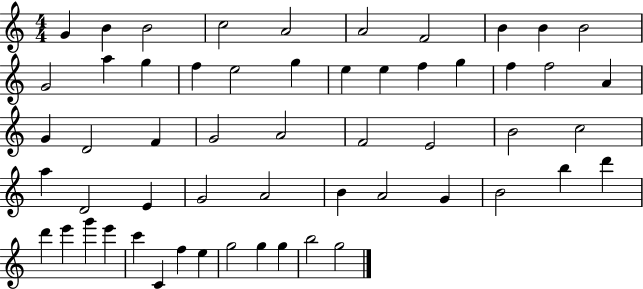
{
  \clef treble
  \numericTimeSignature
  \time 4/4
  \key c \major
  g'4 b'4 b'2 | c''2 a'2 | a'2 f'2 | b'4 b'4 b'2 | \break g'2 a''4 g''4 | f''4 e''2 g''4 | e''4 e''4 f''4 g''4 | f''4 f''2 a'4 | \break g'4 d'2 f'4 | g'2 a'2 | f'2 e'2 | b'2 c''2 | \break a''4 d'2 e'4 | g'2 a'2 | b'4 a'2 g'4 | b'2 b''4 d'''4 | \break d'''4 e'''4 g'''4 e'''4 | c'''4 c'4 f''4 e''4 | g''2 g''4 g''4 | b''2 g''2 | \break \bar "|."
}